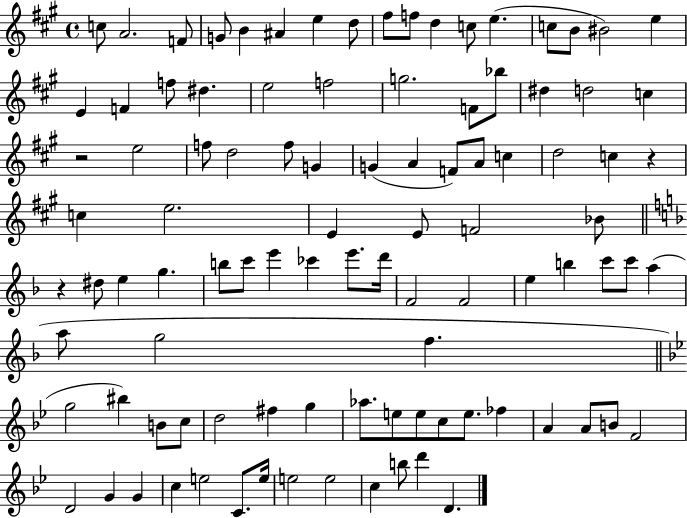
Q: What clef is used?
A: treble